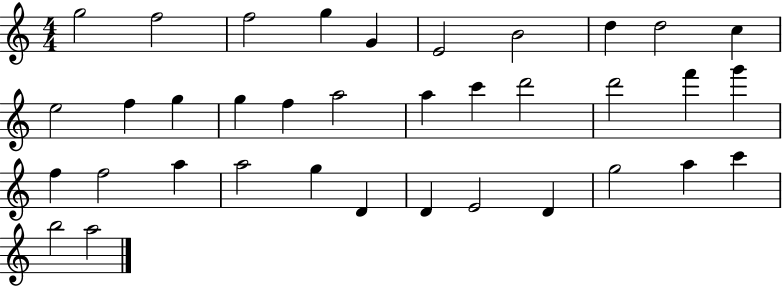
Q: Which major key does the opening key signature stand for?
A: C major